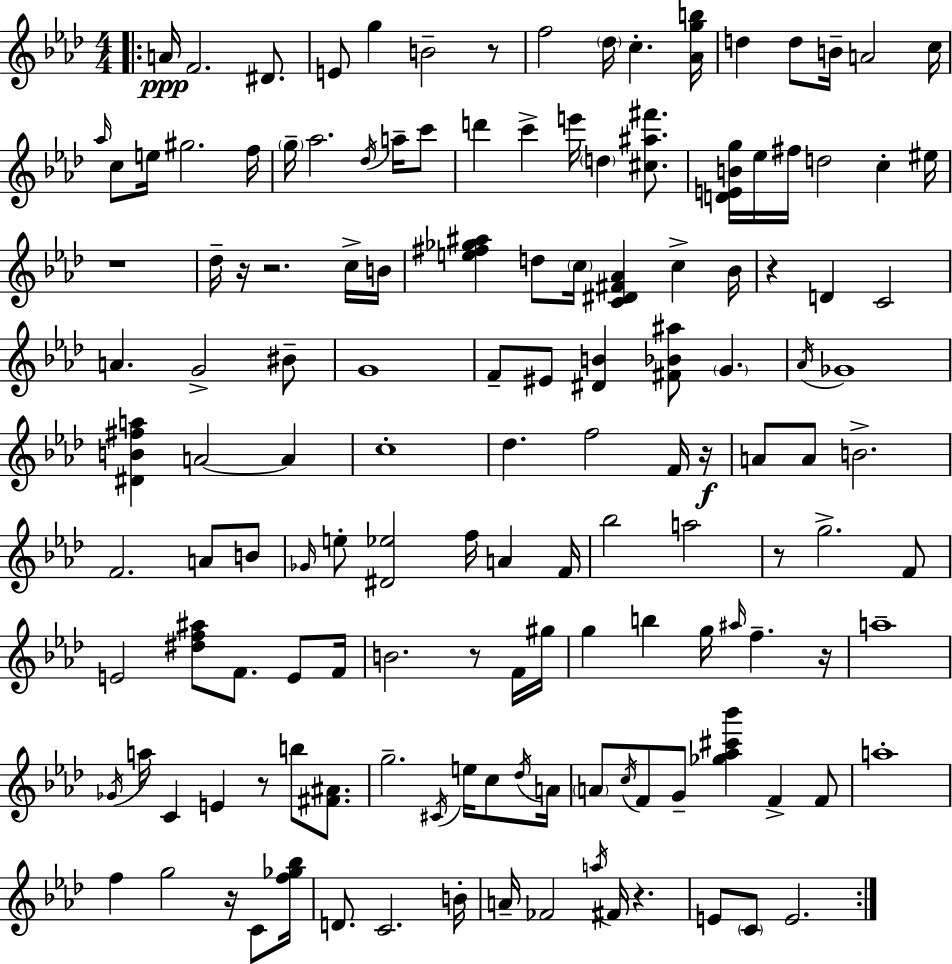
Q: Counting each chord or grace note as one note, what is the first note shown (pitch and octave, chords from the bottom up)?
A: A4